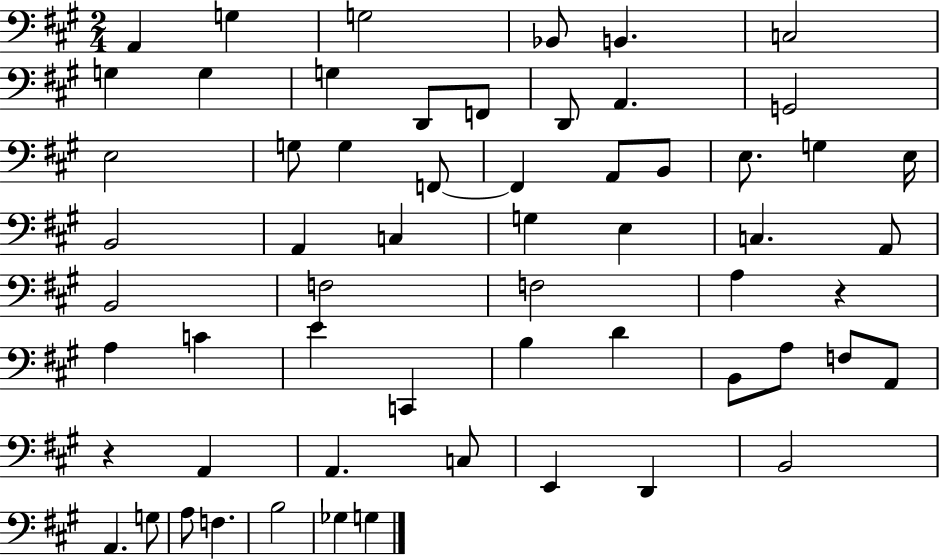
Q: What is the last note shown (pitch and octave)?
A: G3